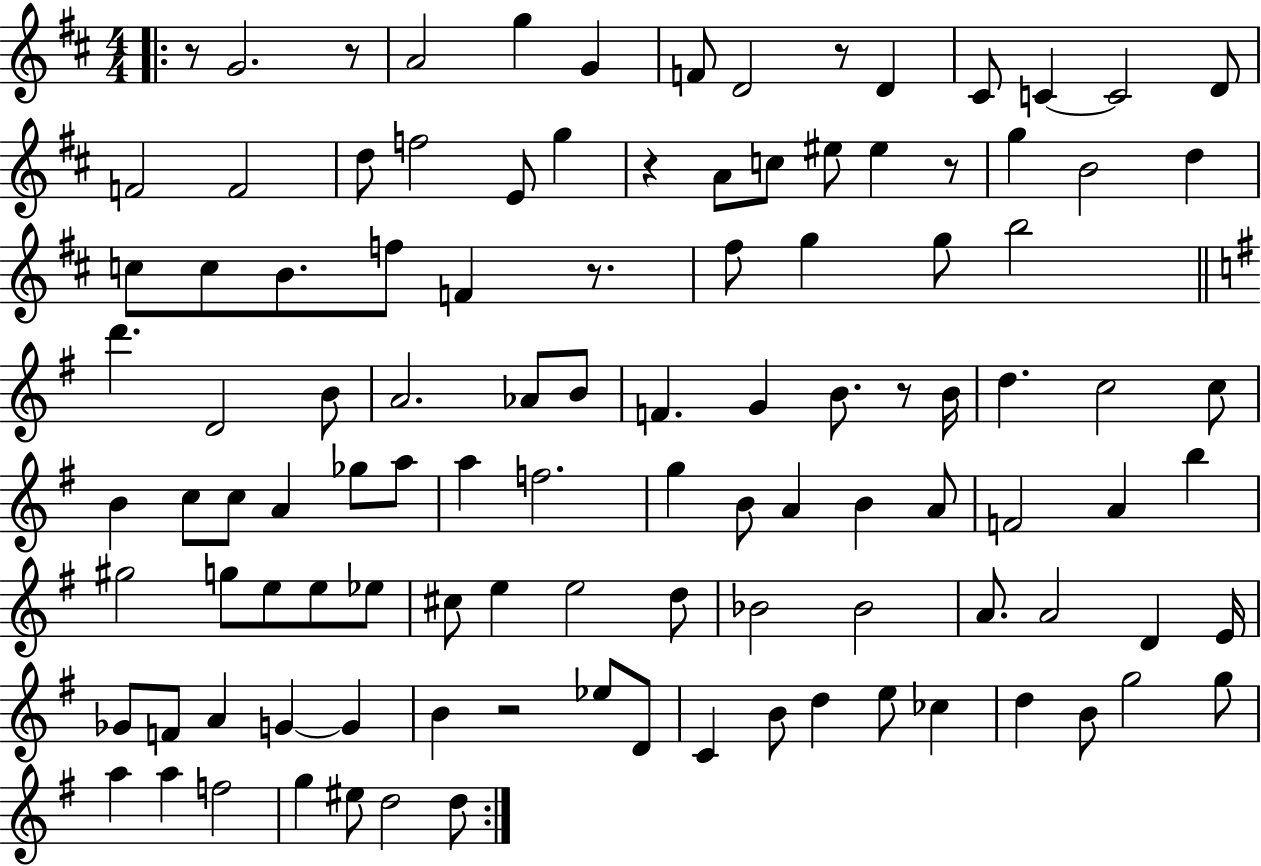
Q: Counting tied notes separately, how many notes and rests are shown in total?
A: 109